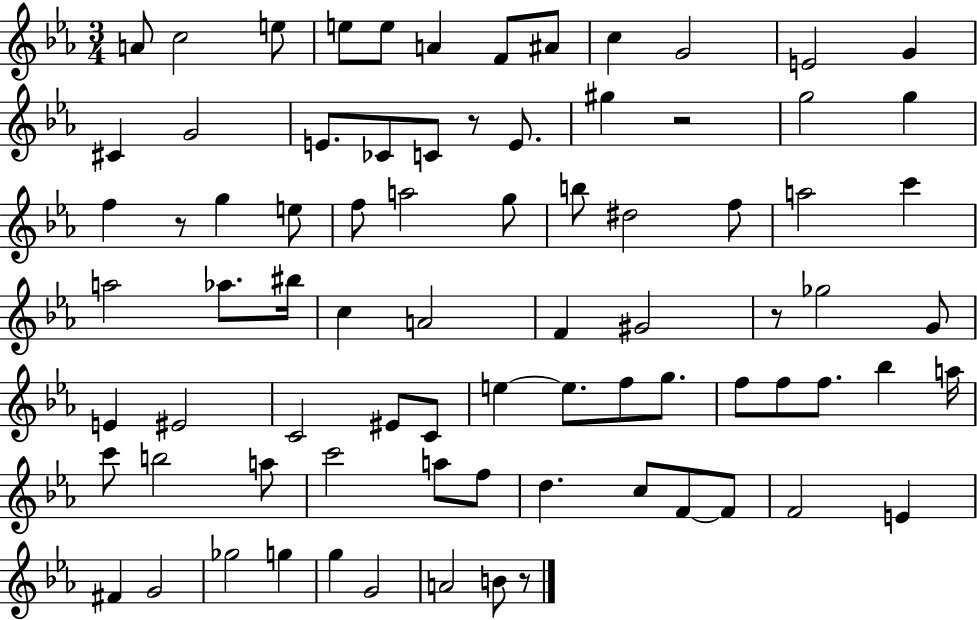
{
  \clef treble
  \numericTimeSignature
  \time 3/4
  \key ees \major
  a'8 c''2 e''8 | e''8 e''8 a'4 f'8 ais'8 | c''4 g'2 | e'2 g'4 | \break cis'4 g'2 | e'8. ces'8 c'8 r8 e'8. | gis''4 r2 | g''2 g''4 | \break f''4 r8 g''4 e''8 | f''8 a''2 g''8 | b''8 dis''2 f''8 | a''2 c'''4 | \break a''2 aes''8. bis''16 | c''4 a'2 | f'4 gis'2 | r8 ges''2 g'8 | \break e'4 eis'2 | c'2 eis'8 c'8 | e''4~ e''8. f''8 g''8. | f''8 f''8 f''8. bes''4 a''16 | \break c'''8 b''2 a''8 | c'''2 a''8 f''8 | d''4. c''8 f'8~ f'8 | f'2 e'4 | \break fis'4 g'2 | ges''2 g''4 | g''4 g'2 | a'2 b'8 r8 | \break \bar "|."
}